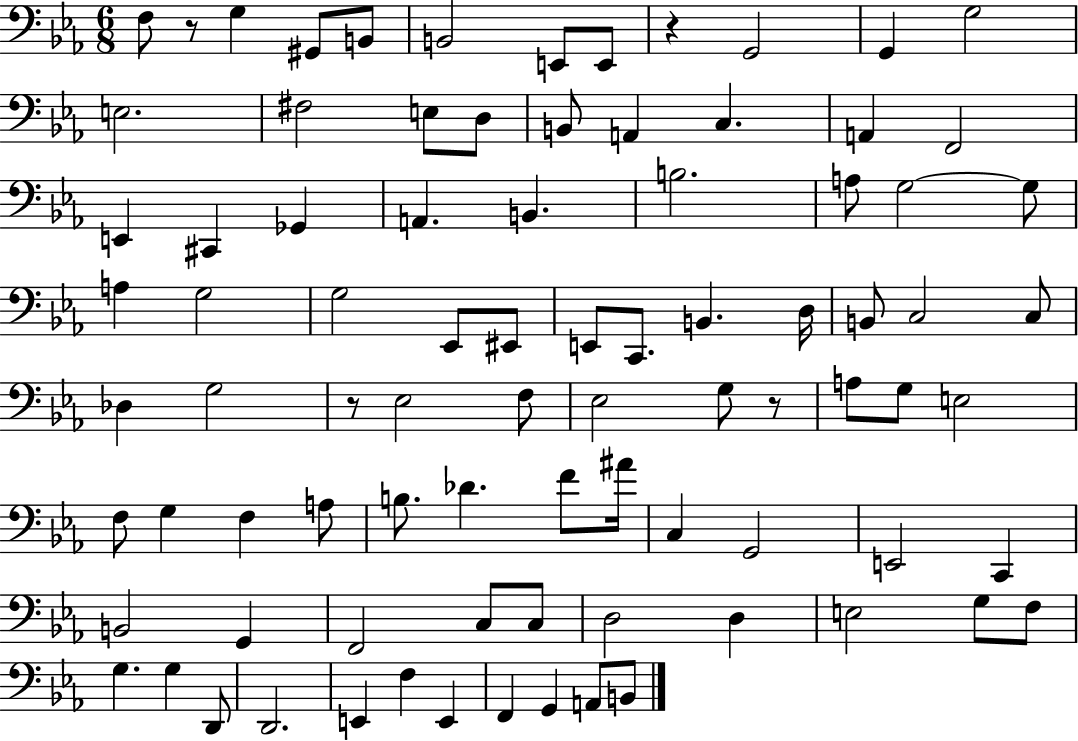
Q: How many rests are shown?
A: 4